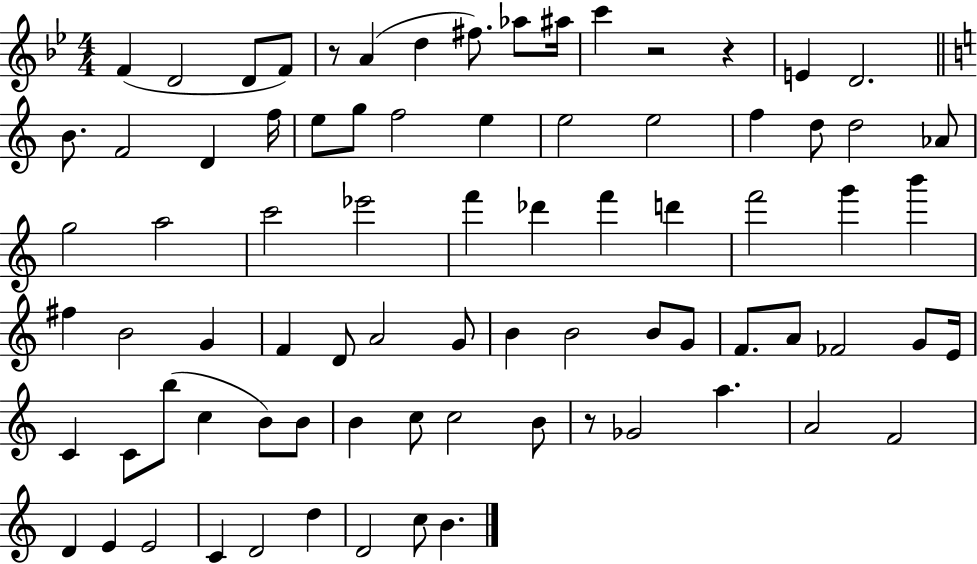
{
  \clef treble
  \numericTimeSignature
  \time 4/4
  \key bes \major
  f'4( d'2 d'8 f'8) | r8 a'4( d''4 fis''8.) aes''8 ais''16 | c'''4 r2 r4 | e'4 d'2. | \break \bar "||" \break \key c \major b'8. f'2 d'4 f''16 | e''8 g''8 f''2 e''4 | e''2 e''2 | f''4 d''8 d''2 aes'8 | \break g''2 a''2 | c'''2 ees'''2 | f'''4 des'''4 f'''4 d'''4 | f'''2 g'''4 b'''4 | \break fis''4 b'2 g'4 | f'4 d'8 a'2 g'8 | b'4 b'2 b'8 g'8 | f'8. a'8 fes'2 g'8 e'16 | \break c'4 c'8 b''8( c''4 b'8) b'8 | b'4 c''8 c''2 b'8 | r8 ges'2 a''4. | a'2 f'2 | \break d'4 e'4 e'2 | c'4 d'2 d''4 | d'2 c''8 b'4. | \bar "|."
}